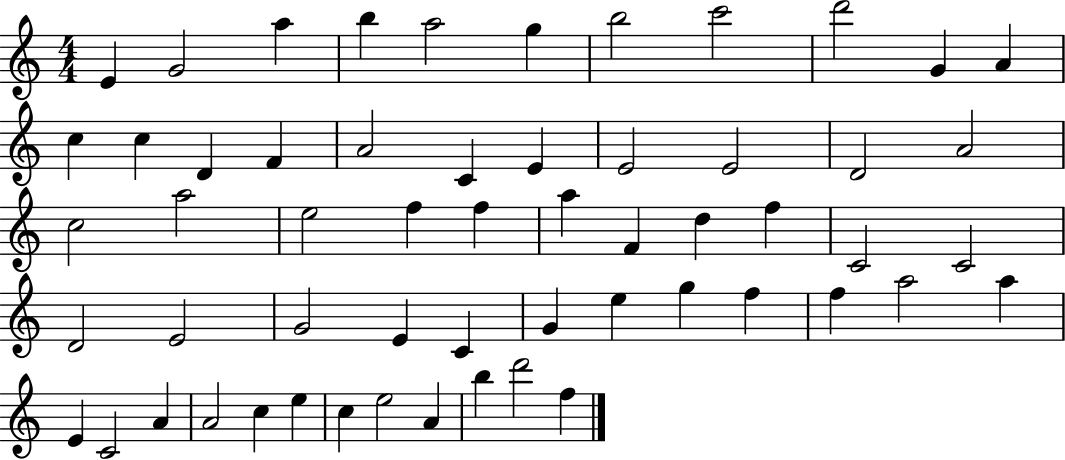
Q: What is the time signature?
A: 4/4